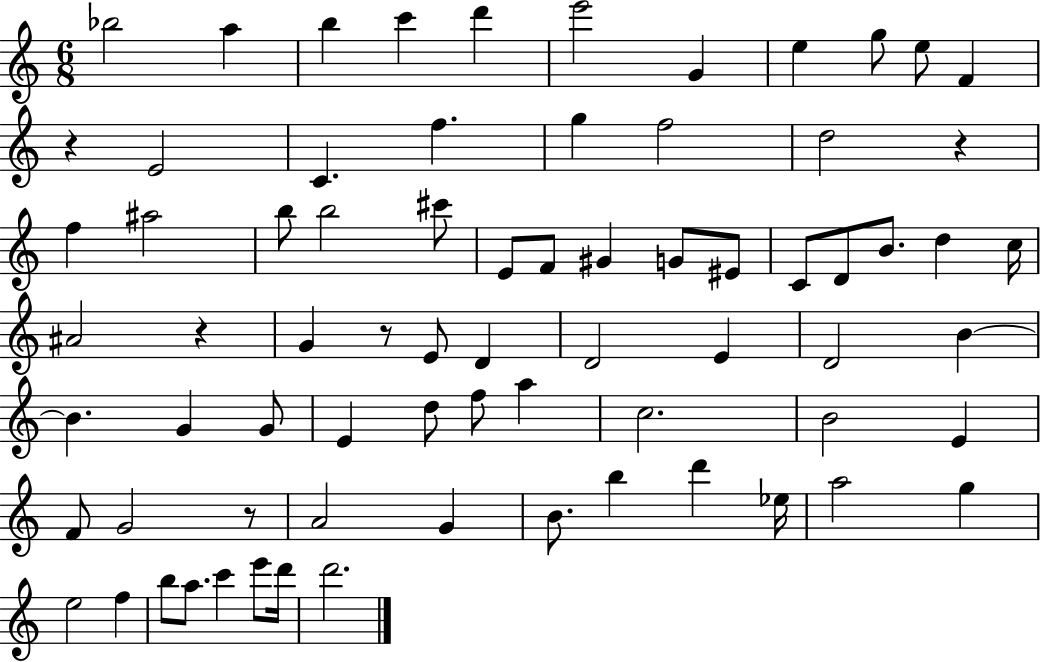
Bb5/h A5/q B5/q C6/q D6/q E6/h G4/q E5/q G5/e E5/e F4/q R/q E4/h C4/q. F5/q. G5/q F5/h D5/h R/q F5/q A#5/h B5/e B5/h C#6/e E4/e F4/e G#4/q G4/e E#4/e C4/e D4/e B4/e. D5/q C5/s A#4/h R/q G4/q R/e E4/e D4/q D4/h E4/q D4/h B4/q B4/q. G4/q G4/e E4/q D5/e F5/e A5/q C5/h. B4/h E4/q F4/e G4/h R/e A4/h G4/q B4/e. B5/q D6/q Eb5/s A5/h G5/q E5/h F5/q B5/e A5/e. C6/q E6/e D6/s D6/h.